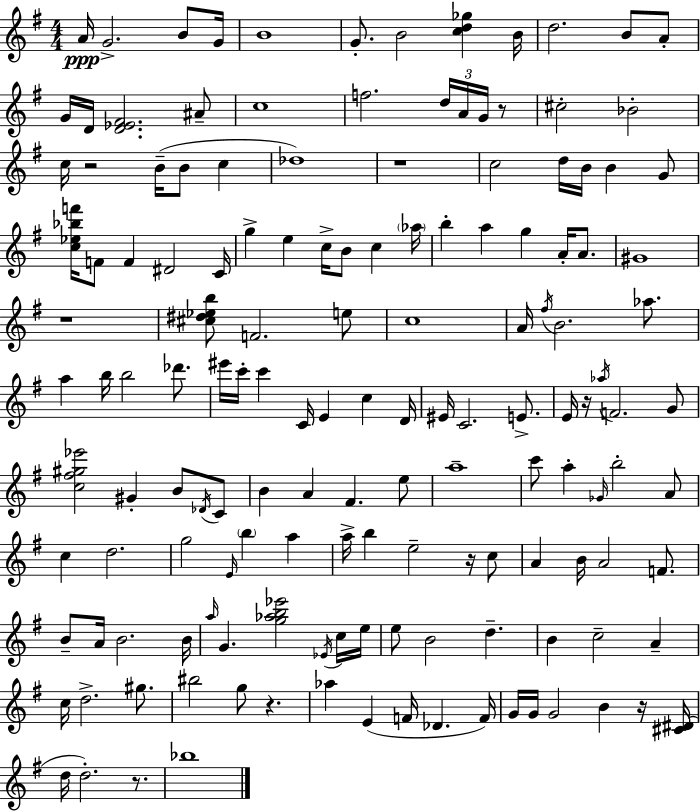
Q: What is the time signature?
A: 4/4